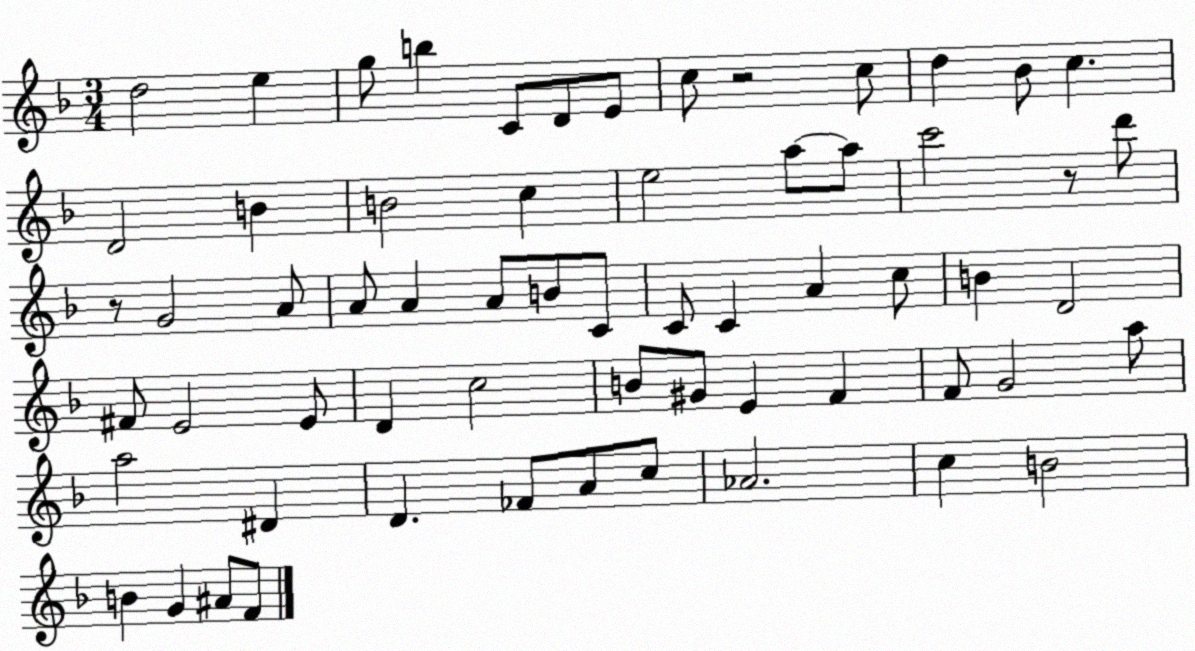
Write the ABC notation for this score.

X:1
T:
M:3/4
L:1/8
K:F
d4 e2 | g =b2 C D E | c z4 c | d2 B c3 |
D4 =B2 | =B4 c2 | e4 a- a | c'4 z d' |
z G4 A | A A2 A =B C | C C2 A2 c | =B2 D4 |
^F E4 E | D2 c4 | =B ^G E2 F2 | F G4 a |
a4 ^D2 | D3 _F A c | _A6 | c2 =B4 |
=B2 G2 ^A F |]